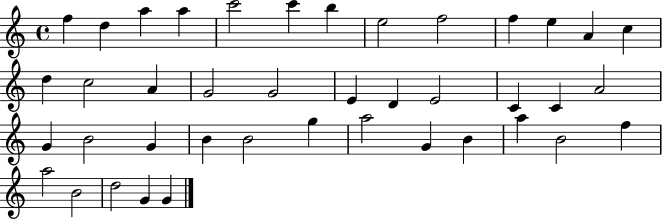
X:1
T:
M:C
L:1/8
K:C
f2 d2 a2 a2 | c'4 c'2 b2 | e4 f4 | f2 e2 A2 c2 |
d2 c4 A2 | G4 G4 | E2 D2 E4 | C2 C2 A4 |
G2 B4 G2 | B2 B4 g2 | a4 G2 B2 | a2 B4 f2 |
a4 B4 | d4 G2 G2 |]